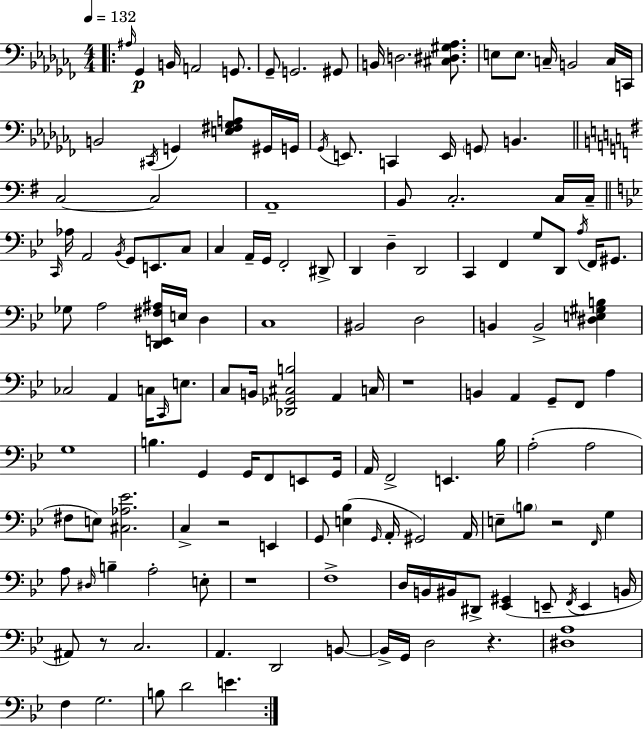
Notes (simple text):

{A#3/s} Gb2/q B2/s A2/h G2/e. Gb2/e G2/h. G#2/e B2/s D3/h. [C#3,D#3,G#3,Ab3]/e. E3/e E3/e. C3/s B2/h C3/s C2/s B2/h {C#2/s} G2/q [E3,F#3,Gb3,A3]/e G#2/s G2/s {Gb2/s} E2/e. C2/q E2/s G2/e B2/q. C3/h C3/h A2/w B2/e C3/h. C3/s C3/s {C2/s} Ab3/s A2/h {Bb2/s} G2/e E2/e. C3/e C3/q A2/s G2/s F2/h D#2/e D2/q D3/q D2/h C2/q F2/q G3/e D2/e {A3/s} F2/s G#2/e. Gb3/e A3/h [D2,E2,F#3,A#3]/s E3/s D3/q C3/w B#2/h D3/h B2/q B2/h [D#3,E3,G#3,B3]/q Cb3/h A2/q C3/s {C2/s} E3/e. C3/e B2/s [Db2,Gb2,C#3,B3]/h A2/q C3/s R/w B2/q A2/q G2/e F2/e A3/q G3/w B3/q. G2/q G2/s F2/e E2/e G2/s A2/s F2/h E2/q. Bb3/s A3/h A3/h F#3/e E3/e [C#3,Ab3,Eb4]/h. C3/q R/h E2/q G2/e [E3,Bb3]/q {G2/s} A2/s G#2/h A2/s E3/e B3/e R/h {F2/s} G3/q A3/e {D#3/s} B3/q A3/h E3/e R/w F3/w D3/s B2/s B#2/s D#2/e [Eb2,G#2]/q E2/e {F2/s} E2/q B2/s A#2/e R/e C3/h. A2/q. D2/h B2/e B2/s G2/s D3/h R/q. [D#3,A3]/w F3/q G3/h. B3/e D4/h E4/q.